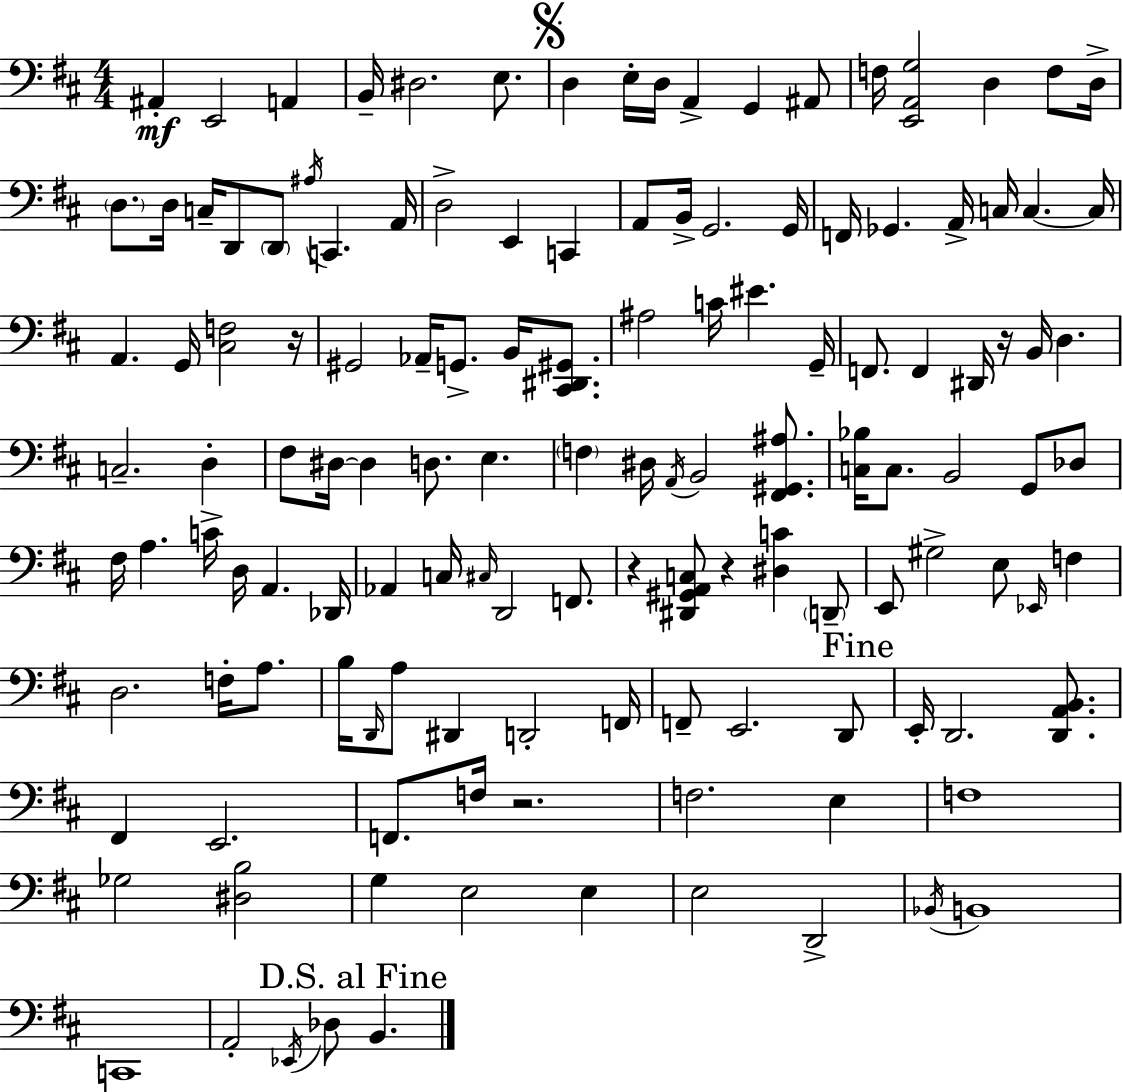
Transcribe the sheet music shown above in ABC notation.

X:1
T:
M:4/4
L:1/8
K:D clef=bass
!mf!.^A,,2 E,,4 =A,,2 | !tenuto!B,,/2 ^D,6 E,3/2 !segno!| D,2 .E,/2 D,/2 !accent!A,,2 G,,2 ^A,, | =F,/2 [E,,A,,G,]4 D,2 =F, !accent!D,/2 |
D,3/2 D,/2 !tenuto!=C,/2 D,, D,, {/^A,/2} =C,,3 =A,,/2 | !accent!D,4 E,,2 =C,,2 | A,, !accent!B,,/2 G,,6 G,,/2 | =F,,/2 _G,,3 !accent!A,,/2 =C,/2 =C,3- =C,/2 |
A,,3 G,,/2 [C,=F,]4 z/2 | ^G,,4 !tenuto!_A,,/2 !accent!=G,,3/2 B,,/2 [C,,^D,,^G,,]3/2 | ^A,4 =C/2 ^E3 !tenuto!G,,/2 | =F,,3/2 =F,,2 ^D,,/2 z/2 B,,/2 =D,3 |
!tenuto!=C,6 .D,2 | F, ^D,/2- ^D,2 =D,3/2 E,3 | =F,2 ^D,/2 {/A,,/2} B,,4 [^F,,^G,,^A,]3/2 | [=C,_B,]/2 =C,3/2 =B,,4 G,, _D, |
F,/2 A,3 !accent!=C/2 D,/2 A,,3 _D,,/2 | _A,,2 =C,/2 {^C,/2} D,,4 =F,,3/2 | z2 [^D,,^G,,A,,=C,] z2 [^D,=C]2 !tenuto!=D,, | E,, !accent!^G,4 E, {_E,,/2} =F,2 |
D,6 .=F,/2 A,3/2 | B,/2 {D,,/2} A, ^D,,2 .=D,,4 =F,,/2 | !tenuto!=F,, E,,6 D,, "^Fine"| .E,,/2 D,,6 [D,,A,,B,,]3/2 |
F,,2 E,,6 | =F,,3/2 =F,/2 z6 | =F,6 E,2 | =F,8 |
_G,4 [^D,B,]4 | G,2 E,4 E,2 | E,4 !accent!D,,4 | {/_B,,/2} =B,,8 |
=C,,8 | .A,,4 {/_E,,/2} _D, B,,3 "^D.S. al Fine"|]